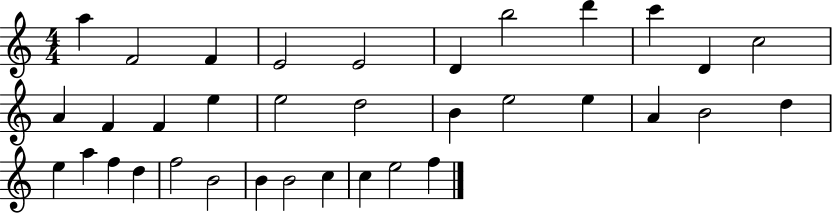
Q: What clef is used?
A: treble